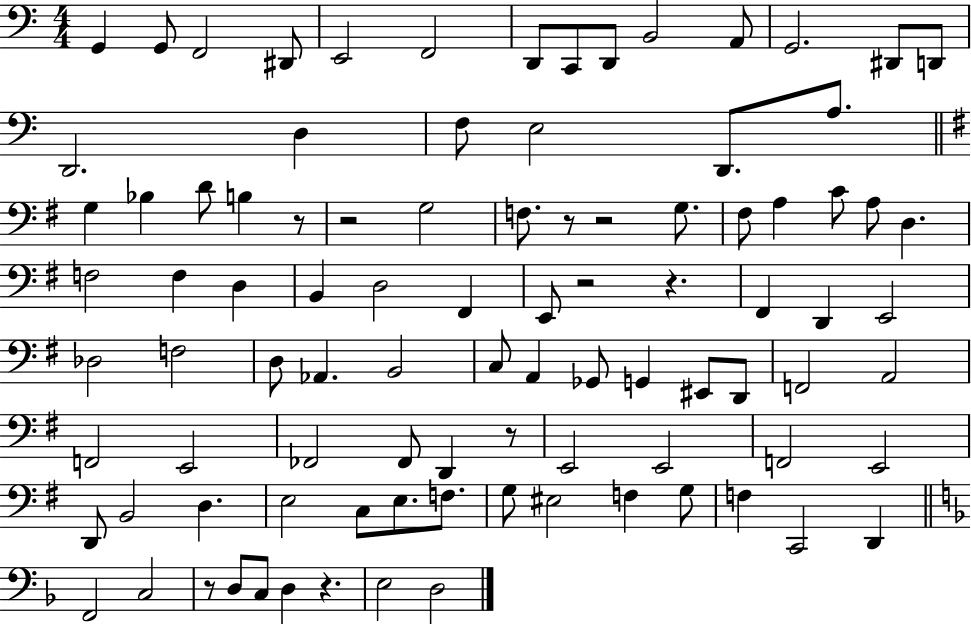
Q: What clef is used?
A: bass